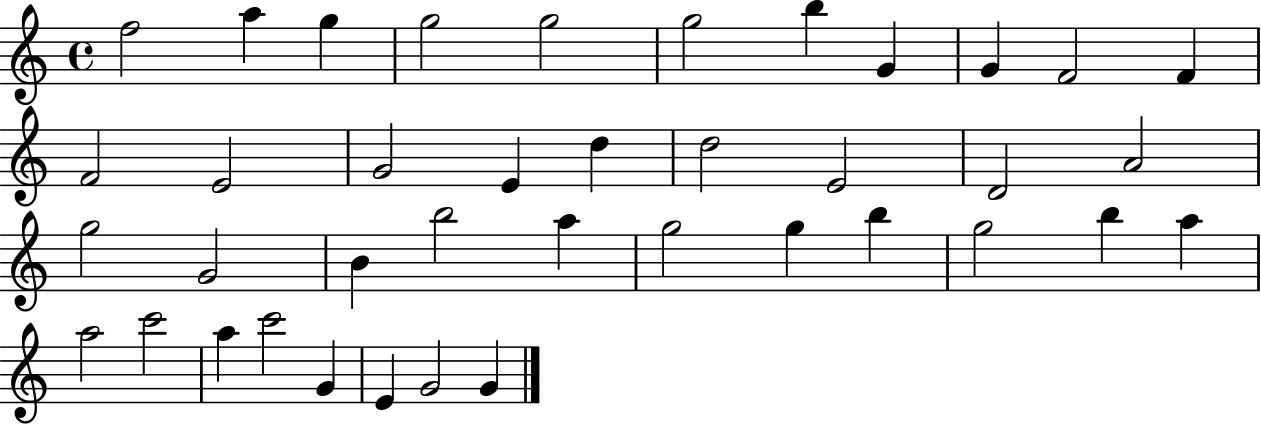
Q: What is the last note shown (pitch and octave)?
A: G4